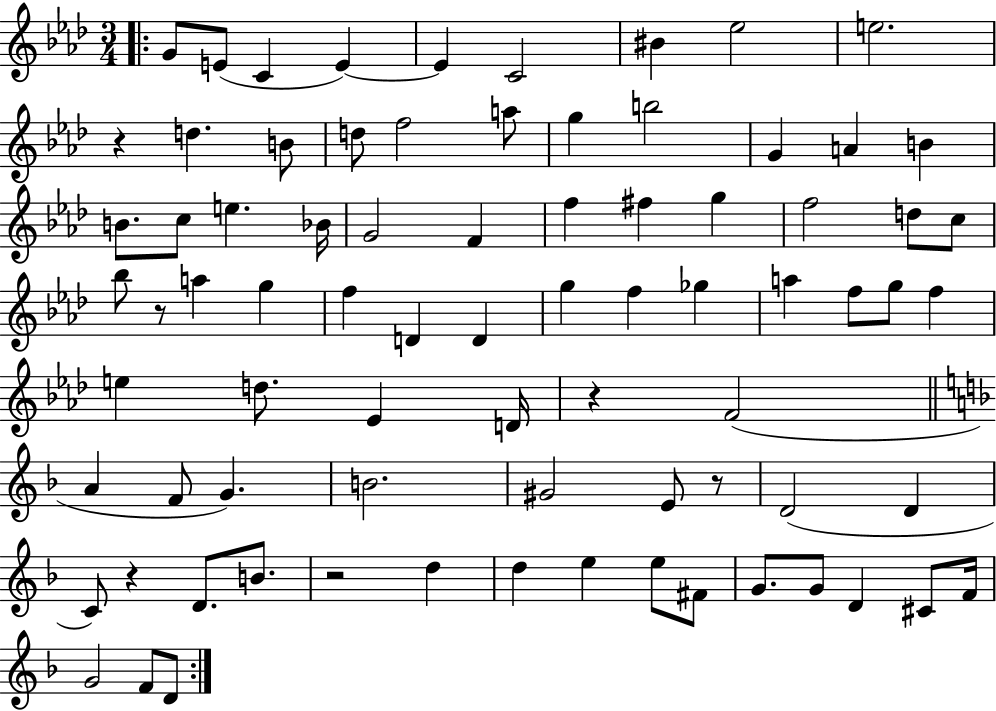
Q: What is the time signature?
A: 3/4